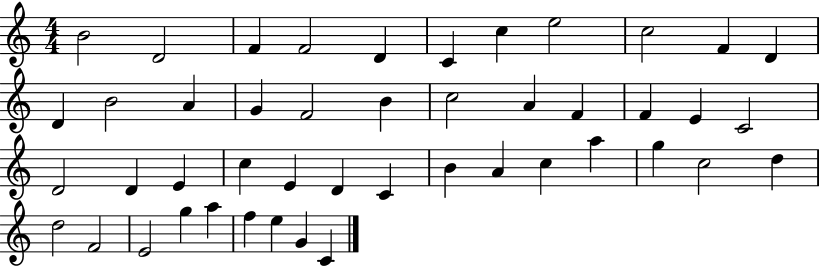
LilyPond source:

{
  \clef treble
  \numericTimeSignature
  \time 4/4
  \key c \major
  b'2 d'2 | f'4 f'2 d'4 | c'4 c''4 e''2 | c''2 f'4 d'4 | \break d'4 b'2 a'4 | g'4 f'2 b'4 | c''2 a'4 f'4 | f'4 e'4 c'2 | \break d'2 d'4 e'4 | c''4 e'4 d'4 c'4 | b'4 a'4 c''4 a''4 | g''4 c''2 d''4 | \break d''2 f'2 | e'2 g''4 a''4 | f''4 e''4 g'4 c'4 | \bar "|."
}